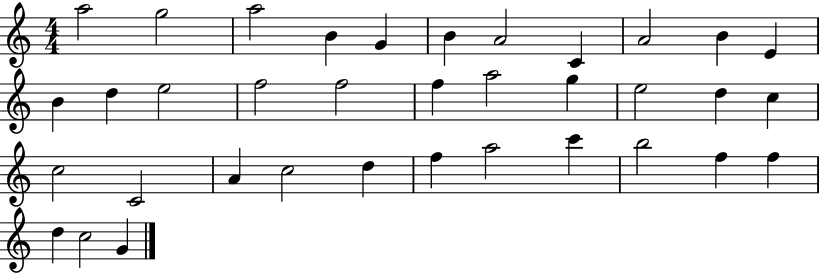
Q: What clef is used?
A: treble